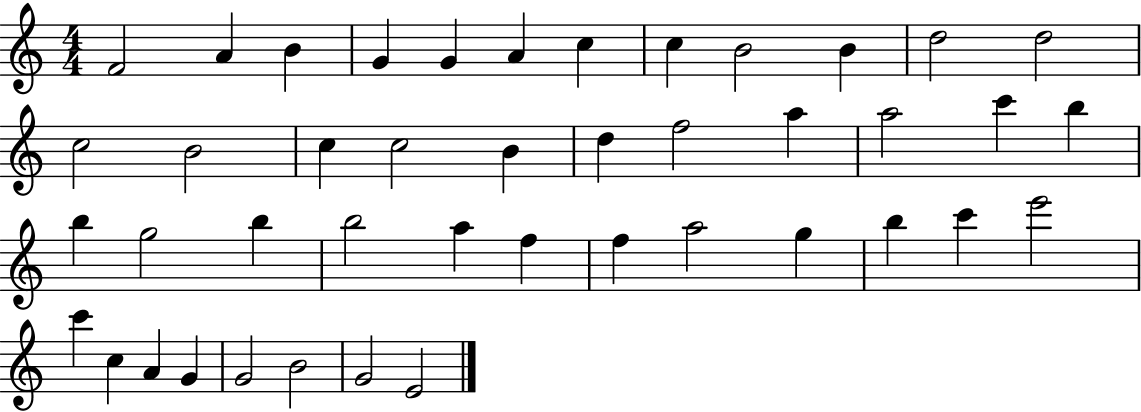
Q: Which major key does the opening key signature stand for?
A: C major